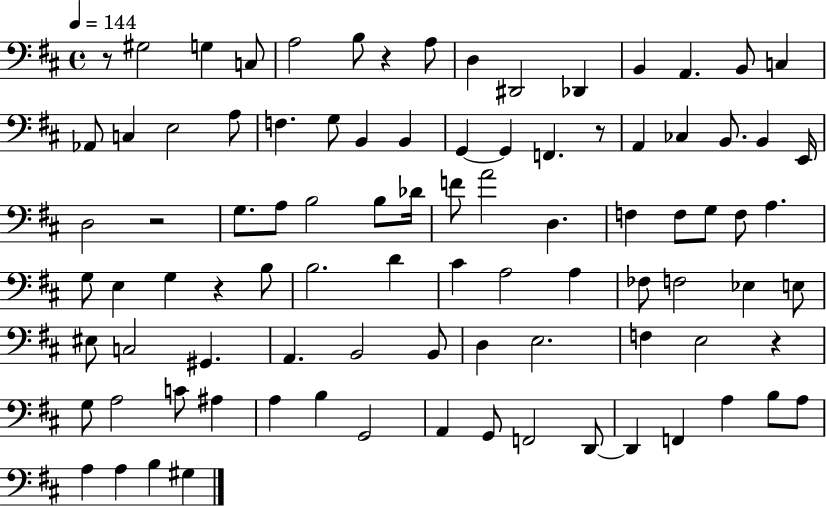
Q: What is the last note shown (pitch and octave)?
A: G#3